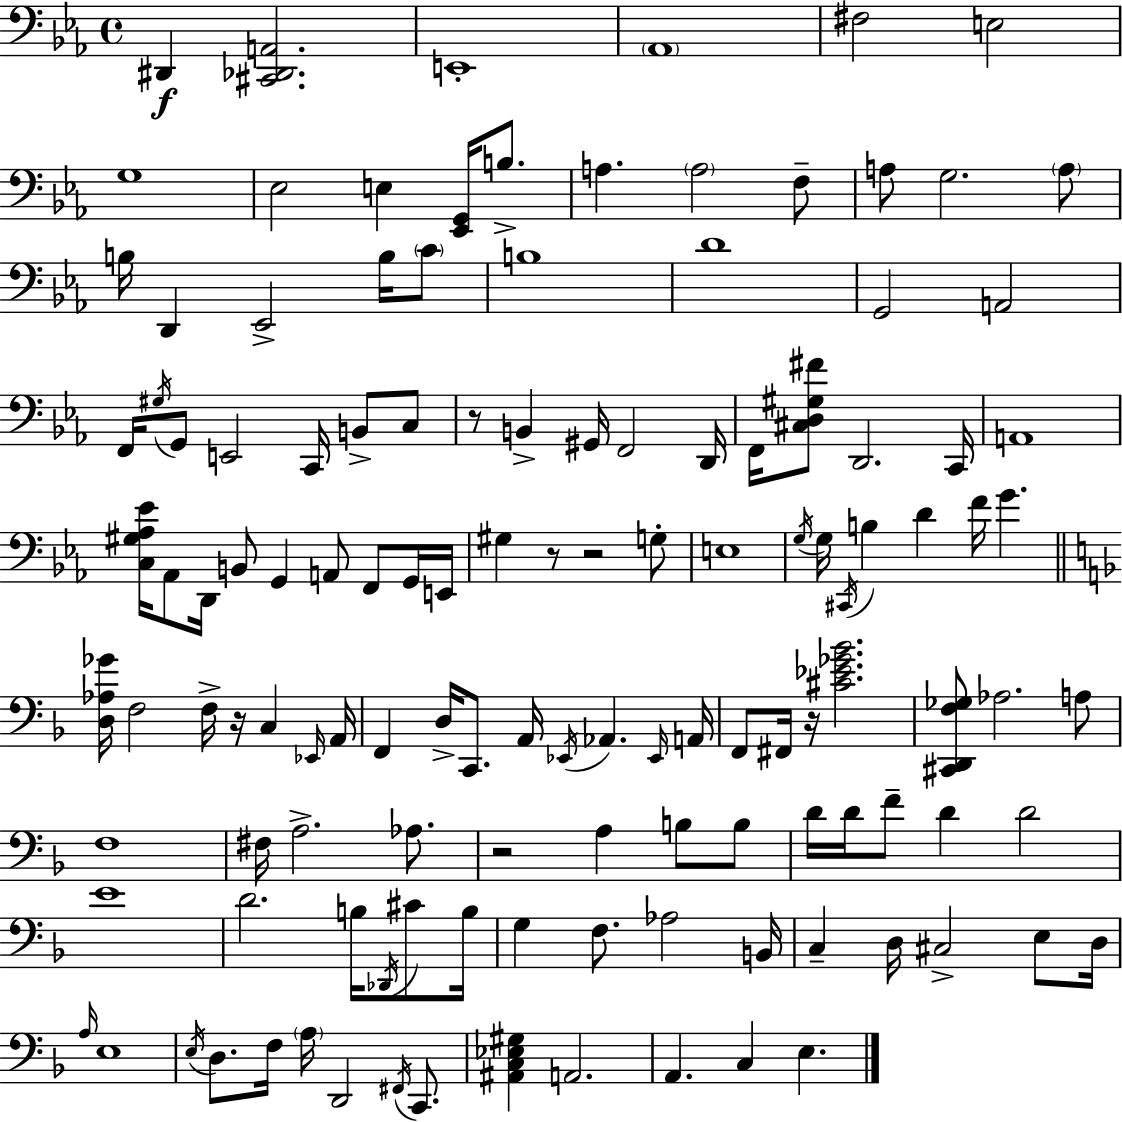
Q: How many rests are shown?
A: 6